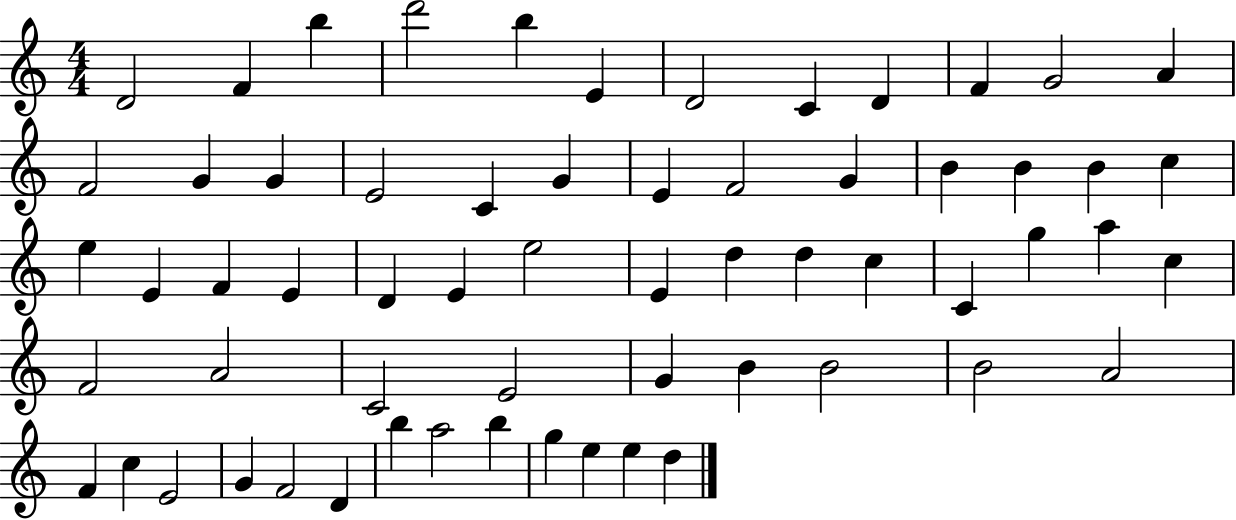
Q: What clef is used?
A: treble